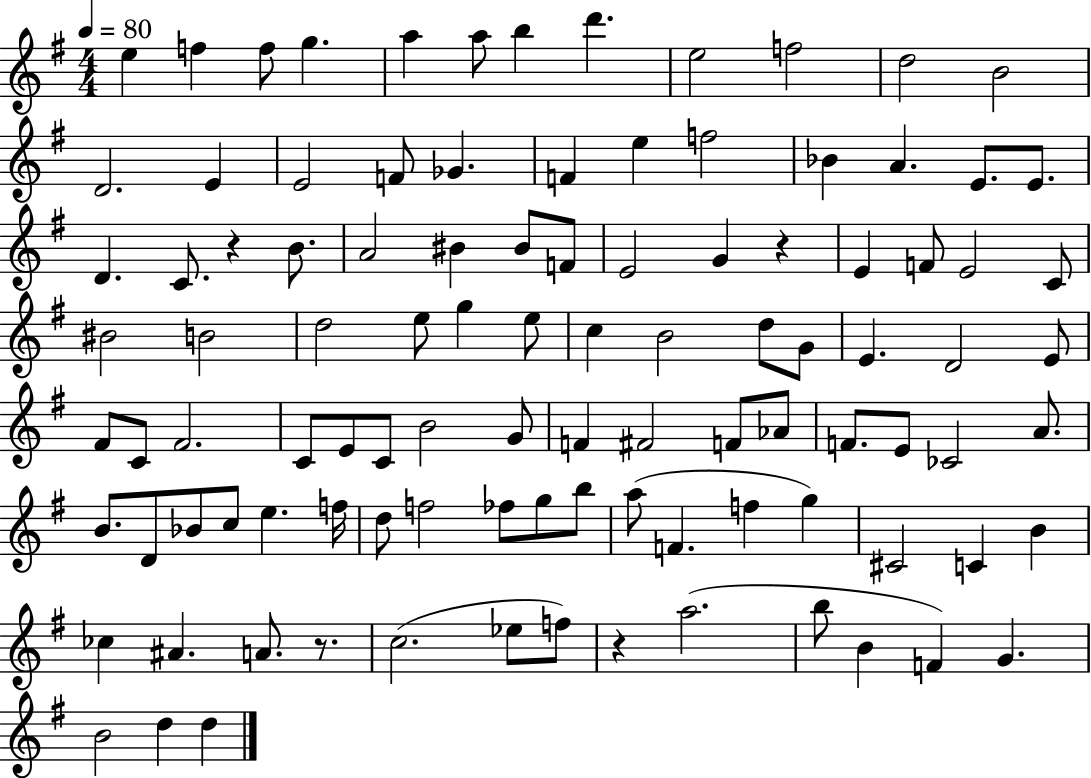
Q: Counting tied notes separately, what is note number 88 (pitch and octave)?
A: C5